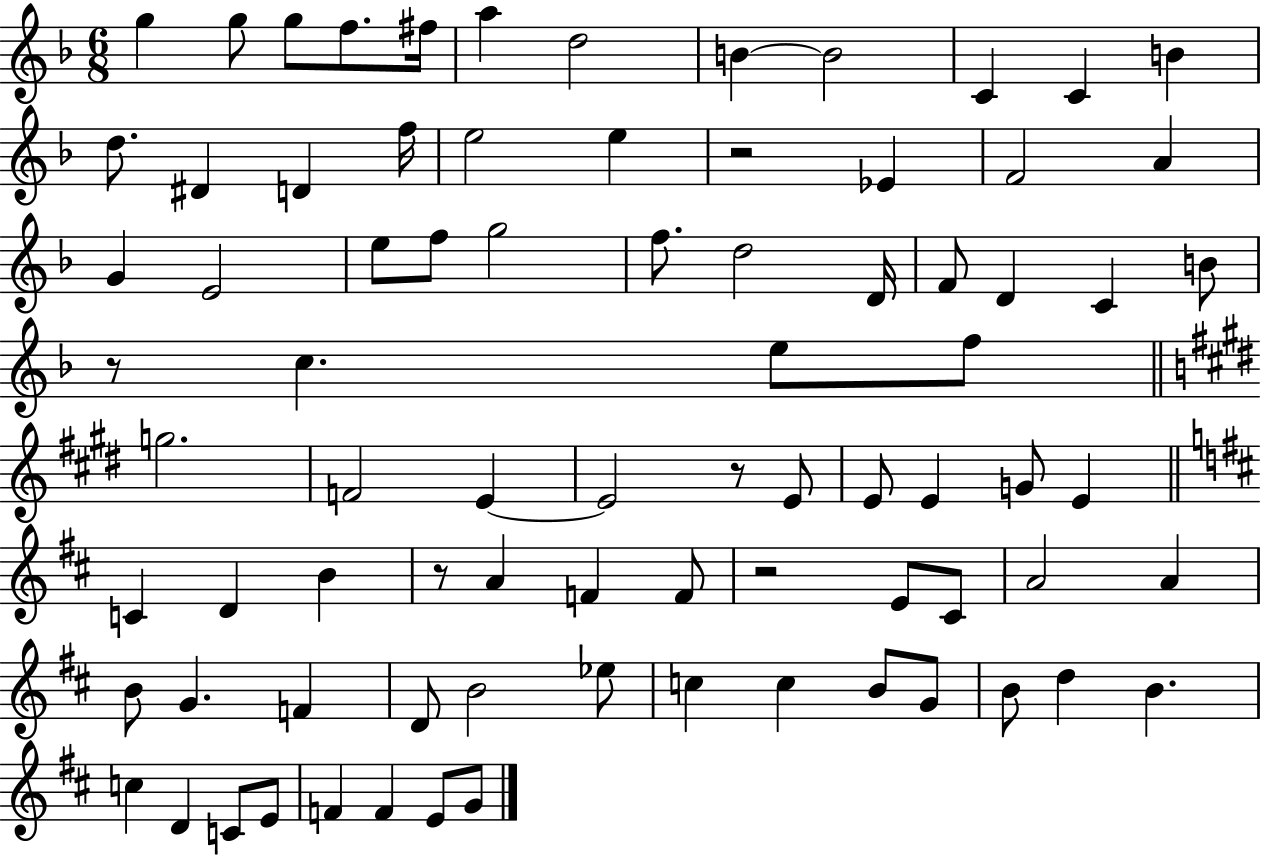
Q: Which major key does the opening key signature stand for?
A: F major